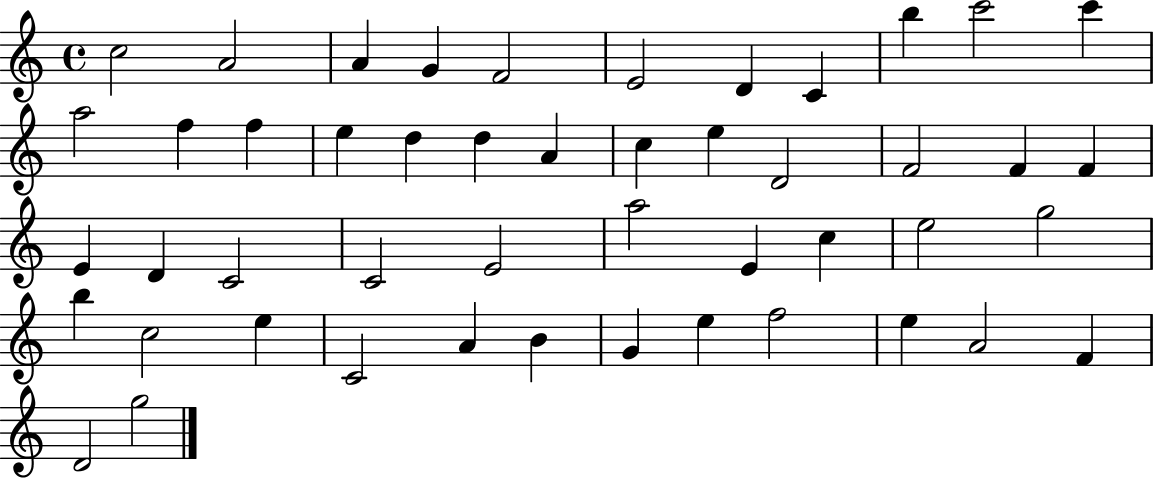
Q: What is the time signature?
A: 4/4